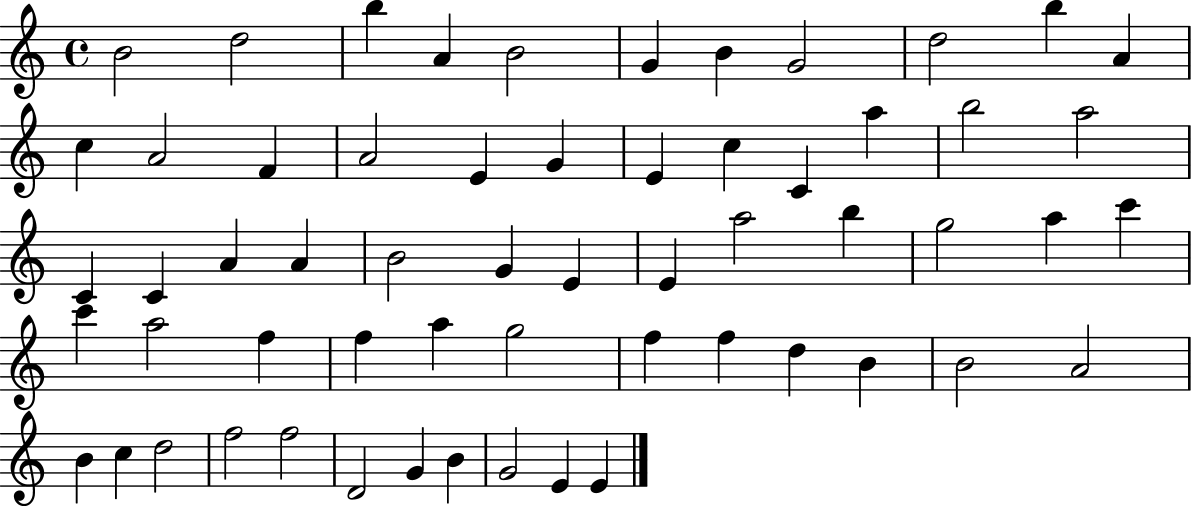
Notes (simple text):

B4/h D5/h B5/q A4/q B4/h G4/q B4/q G4/h D5/h B5/q A4/q C5/q A4/h F4/q A4/h E4/q G4/q E4/q C5/q C4/q A5/q B5/h A5/h C4/q C4/q A4/q A4/q B4/h G4/q E4/q E4/q A5/h B5/q G5/h A5/q C6/q C6/q A5/h F5/q F5/q A5/q G5/h F5/q F5/q D5/q B4/q B4/h A4/h B4/q C5/q D5/h F5/h F5/h D4/h G4/q B4/q G4/h E4/q E4/q